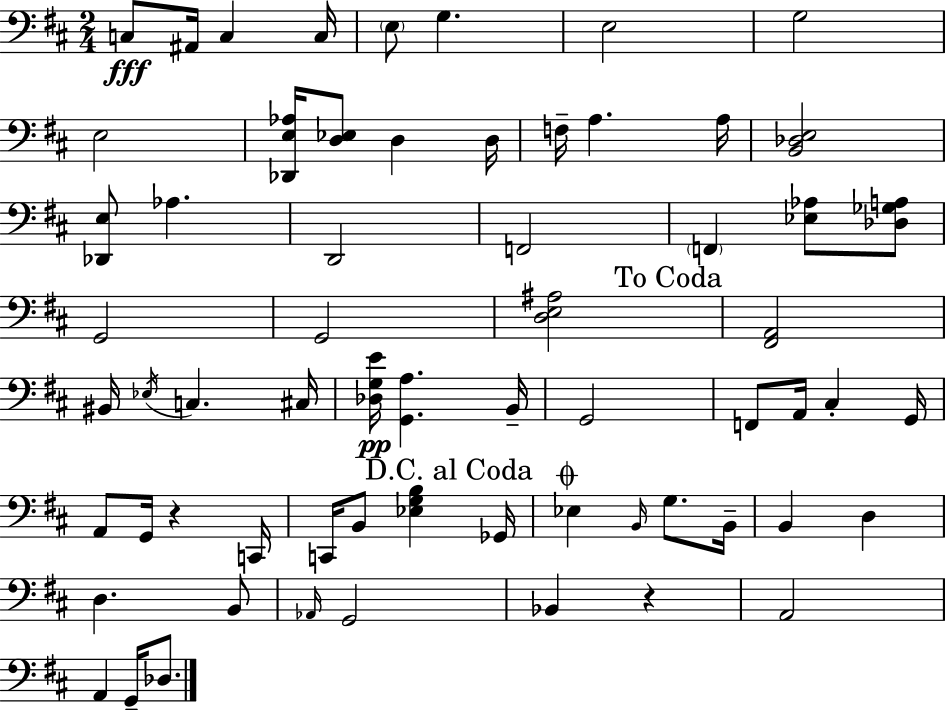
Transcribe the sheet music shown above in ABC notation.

X:1
T:
M:2/4
L:1/8
K:D clef=bass
!fff!=C, ^A,,/2 =C,2 =C,/2 | E, G,3 | E,4 | G,4 |
E,4 | [_D,,E,_A,]/2 [=D,_E,] =D,2 =D,/2 | !tenuto!=F,/2 A,3 A,/2 | [B,,_D,E,]4 |
[_D,,E,] _A,3 | D,,4 | =F,,4 | =F,,2 [_E,_A,] [_D,_G,=A,] |
G,,4 | G,,4 | [D,E,^A,]4 "^To Coda"| [F,,A,,]4 |
^B,,/2 {/_E,/2} =C,3 ^C,/2 | !pp![_D,G,E]/2 [G,,A,]3 !tenuto!B,,/2 | G,,4 | =F,, A,,/2 .C,2 G,,/2 |
A,, G,,/2 z2 =C,,/2 | =C,,/2 B,, [_E,G,B,]2 _G,,/2 "^D.C. al Coda"| !coda!_E,2 {B,,/2} G,3/2 !tenuto!B,,/2 | B,,2 D,2 |
D,3 B,, | {_A,,/2} G,,4 | _B,,2 z2 | A,,4 |
A,,2 !tenuto!G,,/2 _D,3/2 |]